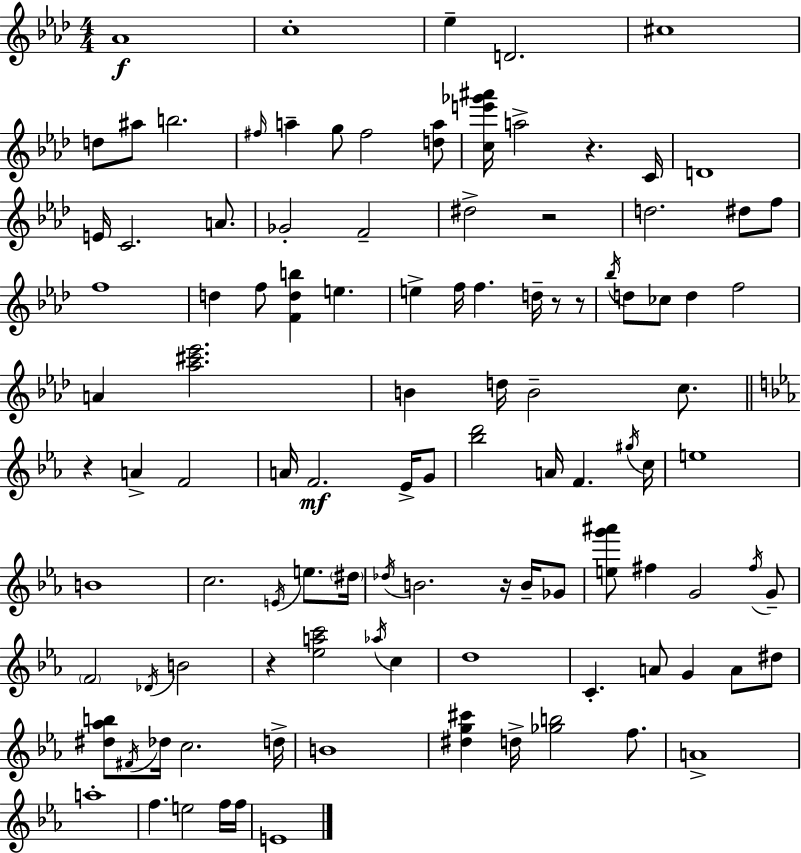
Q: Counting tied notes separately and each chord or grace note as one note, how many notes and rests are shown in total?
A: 108